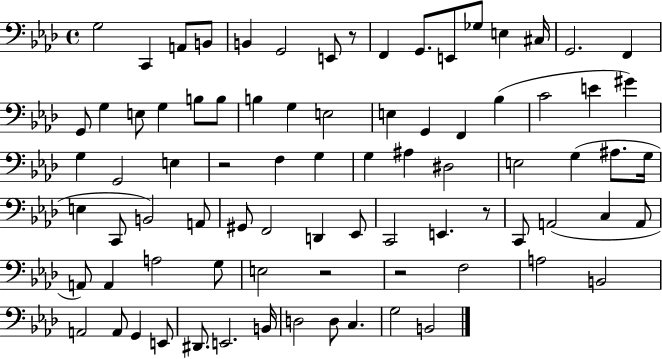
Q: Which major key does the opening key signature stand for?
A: Ab major